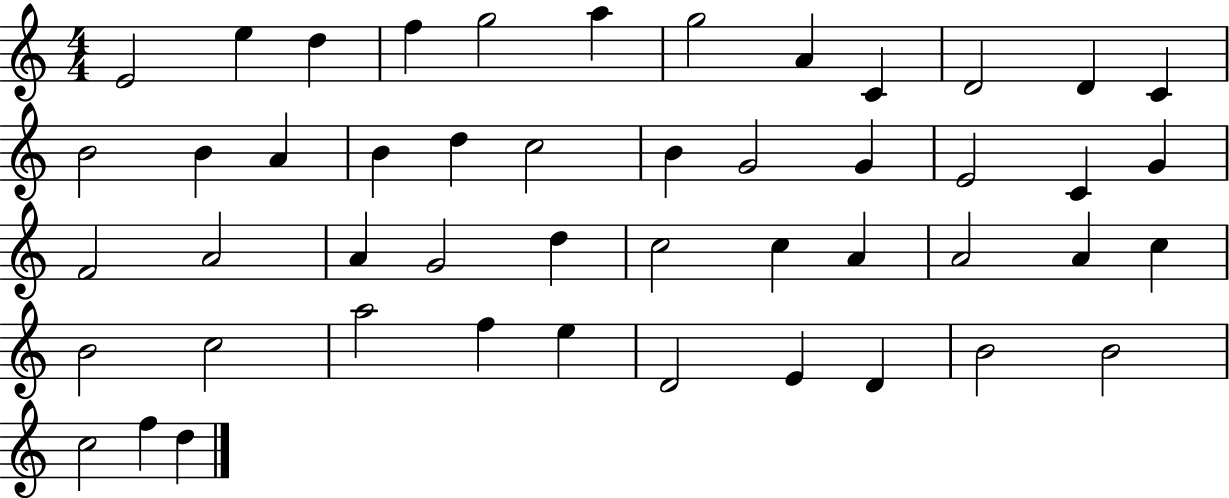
E4/h E5/q D5/q F5/q G5/h A5/q G5/h A4/q C4/q D4/h D4/q C4/q B4/h B4/q A4/q B4/q D5/q C5/h B4/q G4/h G4/q E4/h C4/q G4/q F4/h A4/h A4/q G4/h D5/q C5/h C5/q A4/q A4/h A4/q C5/q B4/h C5/h A5/h F5/q E5/q D4/h E4/q D4/q B4/h B4/h C5/h F5/q D5/q